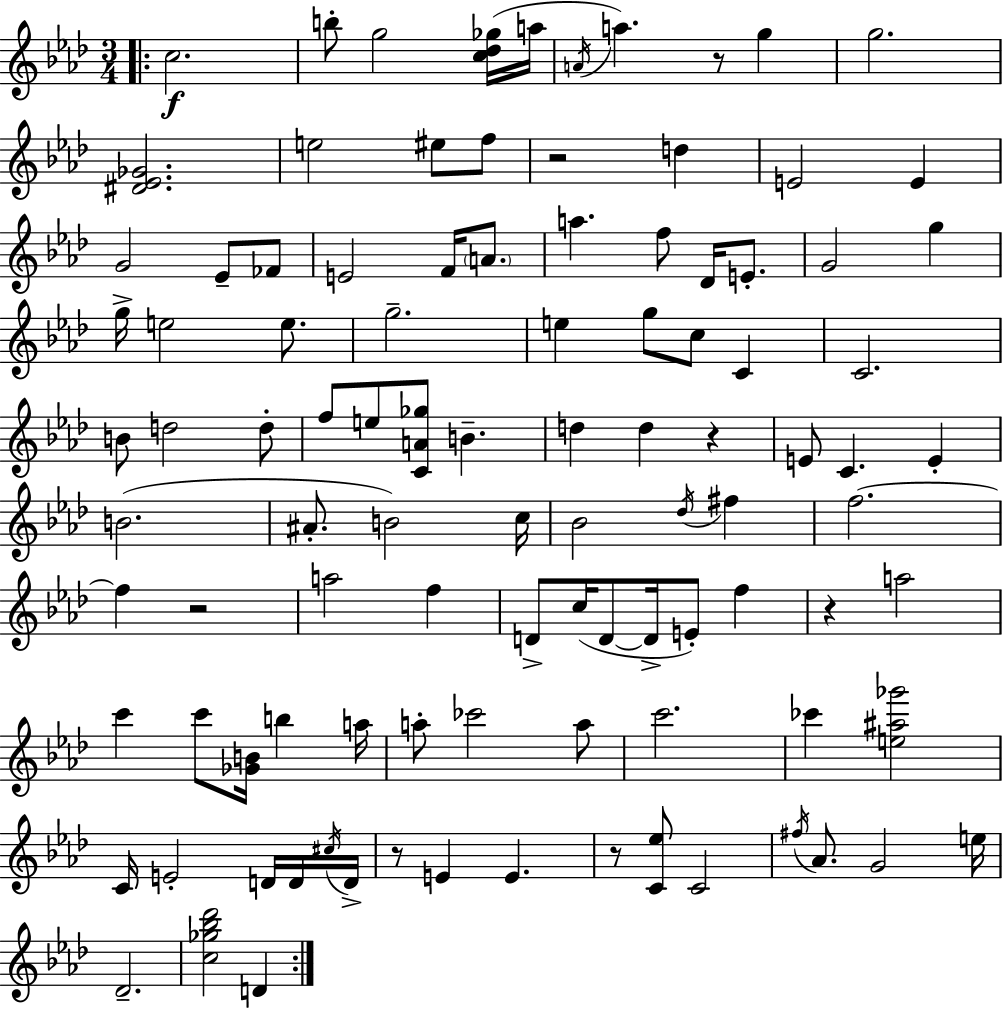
{
  \clef treble
  \numericTimeSignature
  \time 3/4
  \key f \minor
  \repeat volta 2 { \bar ".|:" c''2.\f | b''8-. g''2 <c'' des'' ges''>16( a''16 | \acciaccatura { a'16 } a''4.) r8 g''4 | g''2. | \break <dis' ees' ges'>2. | e''2 eis''8 f''8 | r2 d''4 | e'2 e'4 | \break g'2 ees'8-- fes'8 | e'2 f'16 \parenthesize a'8. | a''4. f''8 des'16 e'8.-. | g'2 g''4 | \break g''16-> e''2 e''8. | g''2.-- | e''4 g''8 c''8 c'4 | c'2. | \break b'8 d''2 d''8-. | f''8 e''8 <c' a' ges''>8 b'4.-- | d''4 d''4 r4 | e'8 c'4. e'4-. | \break b'2.( | ais'8.-. b'2) c''16 | bes'2 \acciaccatura { des''16 } fis''4 | f''2.~ | \break f''4 r2 | a''2 f''4 | d'8-> c''16( d'8~ d'16-> e'8-.) f''4 | r4 a''2 | \break c'''4 c'''8 <ges' b'>16 b''4 a''16 | a''8-. ces'''2 a''8 | c'''2. | ces'''4 <e'' ais'' ges'''>2 | \break c'16 e'2-. d'16 d'16 \acciaccatura { cis''16 } d'16-> | r8 e'4 e'4. | r8 <c' ees''>8 c'2 | \acciaccatura { fis''16 } aes'8. g'2 e''16 | \break des'2.-- | <c'' ges'' bes'' des'''>2 d'4 | }
}